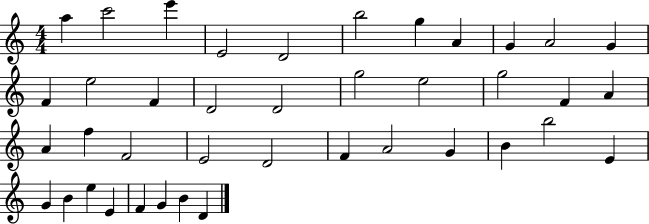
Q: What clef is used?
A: treble